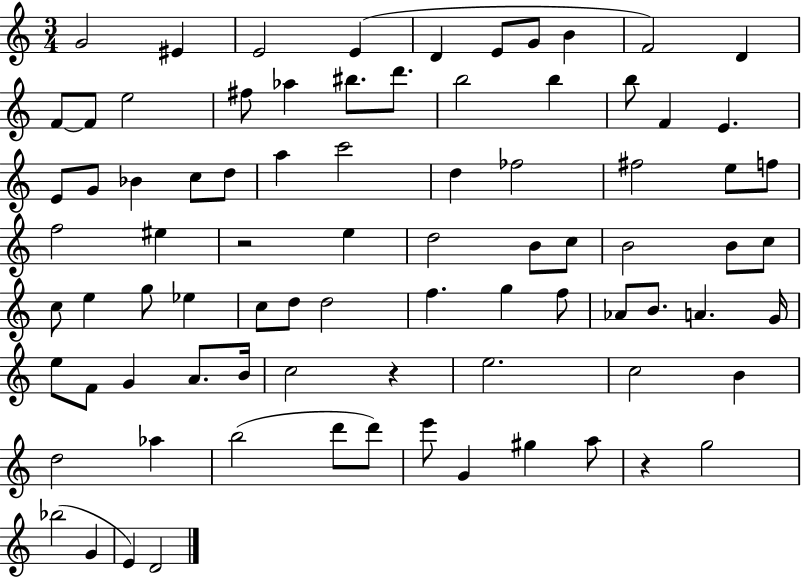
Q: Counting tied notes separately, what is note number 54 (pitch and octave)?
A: Ab4